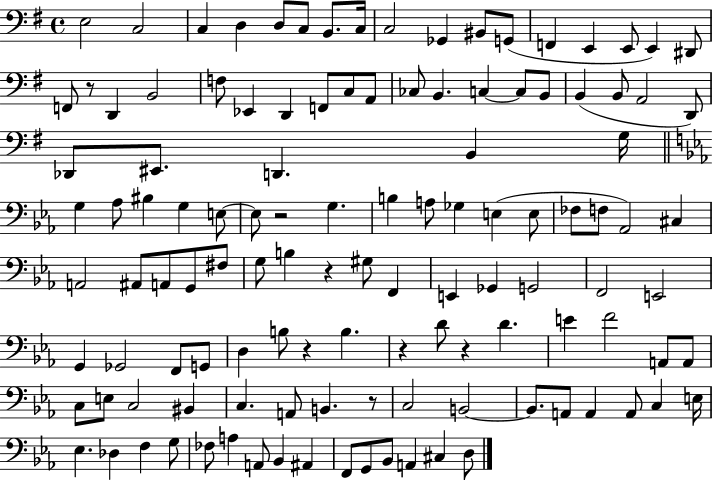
{
  \clef bass
  \time 4/4
  \defaultTimeSignature
  \key g \major
  e2 c2 | c4 d4 d8 c8 b,8. c16 | c2 ges,4 bis,8 g,8( | f,4 e,4 e,8 e,4) dis,8 | \break f,8 r8 d,4 b,2 | f8 ees,4 d,4 f,8 c8 a,8 | ces8 b,4. c4~ c8 b,8 | b,4( b,8 a,2 d,8) | \break des,8 eis,8. d,4. b,4 g16 | \bar "||" \break \key c \minor g4 aes8 bis4 g4 e8~ | e8 r2 g4. | b4 a8 ges4 e4( e8 | fes8 f8 aes,2) cis4 | \break a,2 ais,8 a,8 g,8 fis8 | g8 b4 r4 gis8 f,4 | e,4 ges,4 g,2 | f,2 e,2 | \break g,4 ges,2 f,8 g,8 | d4 b8 r4 b4. | r4 d'8 r4 d'4. | e'4 f'2 a,8 a,8 | \break c8 e8 c2 bis,4 | c4. a,8 b,4. r8 | c2 b,2~ | b,8. a,8 a,4 a,8 c4 e16 | \break ees4. des4 f4 g8 | fes8 a4 a,8 bes,4 ais,4 | f,8 g,8 bes,8 a,4 cis4 d8 | \bar "|."
}